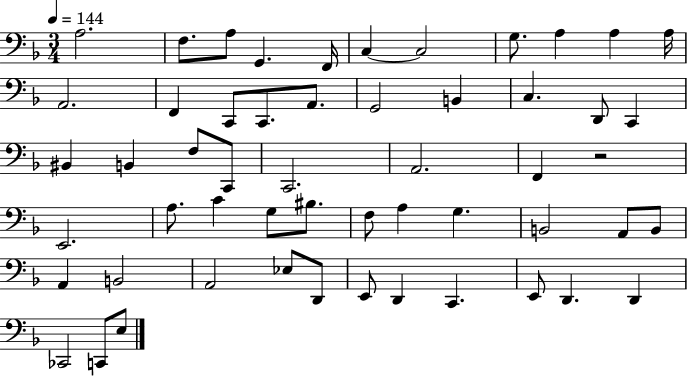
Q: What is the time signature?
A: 3/4